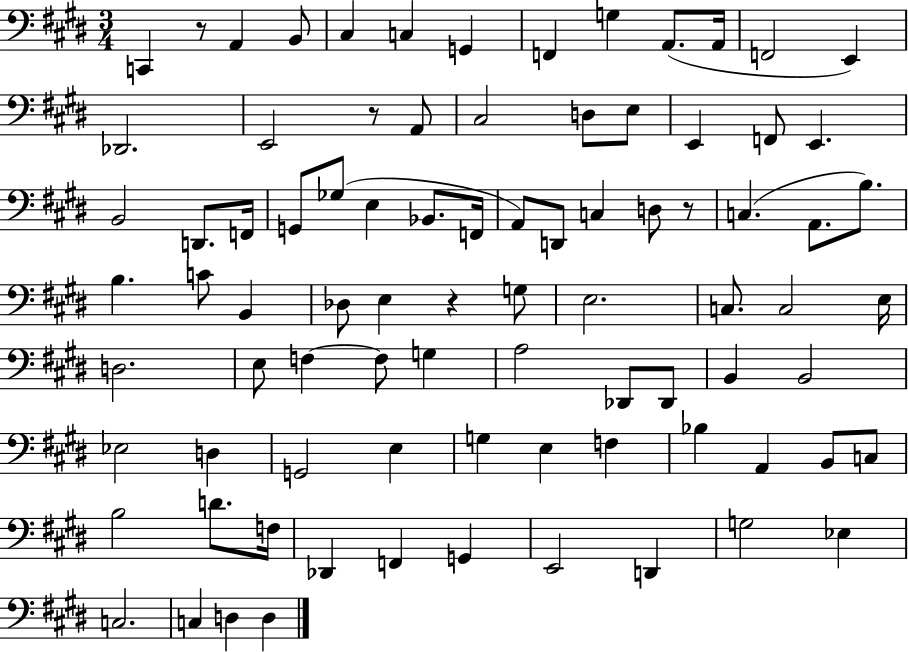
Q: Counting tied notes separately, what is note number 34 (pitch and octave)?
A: C3